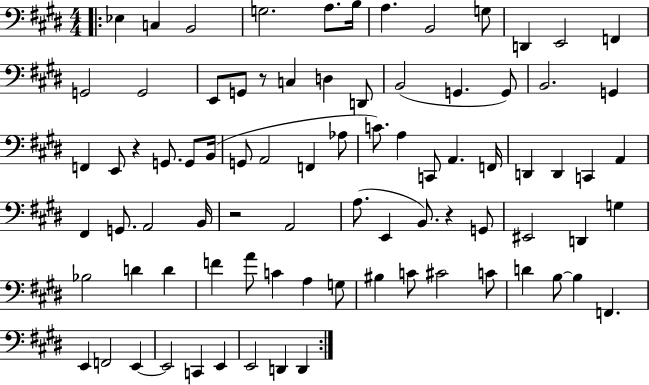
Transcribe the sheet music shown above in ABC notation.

X:1
T:
M:4/4
L:1/8
K:E clef=bass
|: _E,2 =C,2 B,,4 | =G,6 A,3/2 B,/2 | A,3 B,,4 =G, | =D,,2 E,,4 =F,,2 |
=G,,4 =G,,4 | E,, =G,, z =C,2 =D,2 =D,, | (B,,4 =G,,3 =G,,) | B,,6 =G,,2 |
=F,,2 E,, z2 =G,,3/2 =G,, (B,,/2 | =G,, A,,4 =F,,2 _A, | =C3/2) A,2 =C,, A,,3 =F,,/2 | =D,,2 =D,,2 =C,,2 A,,2 |
F,,2 =G,,3/2 A,,4 B,,/2 | z4 A,,4 | (A,3/2 E,,2 B,,3/2) z2 =G,, | ^E,,4 =D,,2 =G,2 |
_B,4 =D2 =D2 | =F2 A =C2 A,2 =G, | ^B,2 =C ^C4 =C | =D2 B,- B,2 =F,,3 |
E,,2 =F,,4 E,,2- | E,,4 =C,,2 E,,2 | E,,4 =D,,2 =D,,2 :|